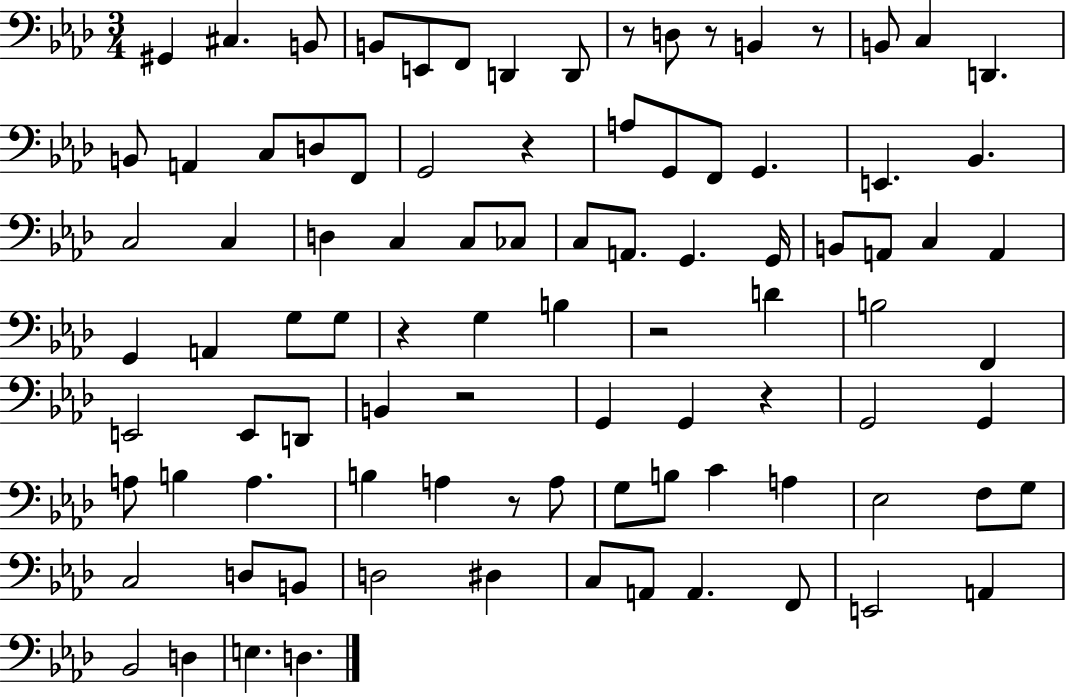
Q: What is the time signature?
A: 3/4